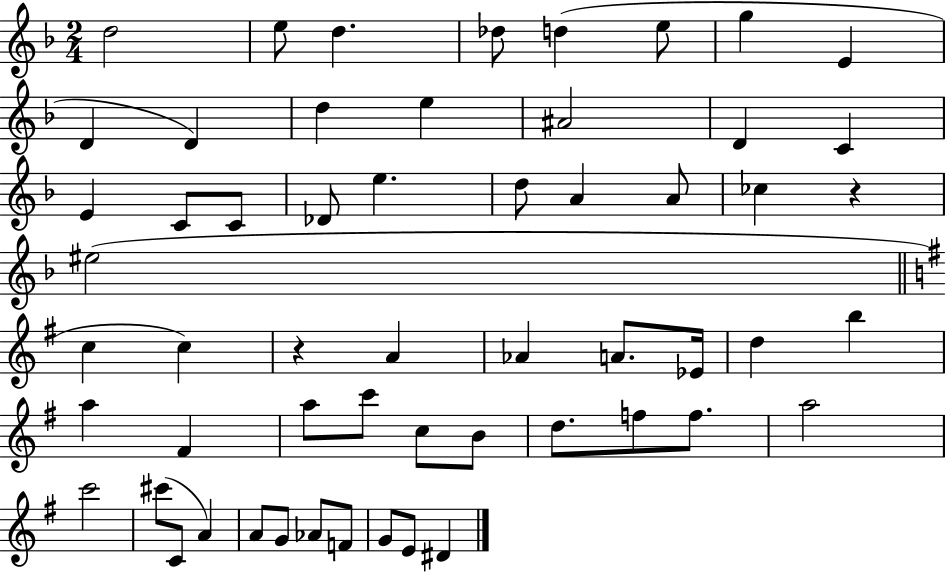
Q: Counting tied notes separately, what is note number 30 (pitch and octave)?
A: A4